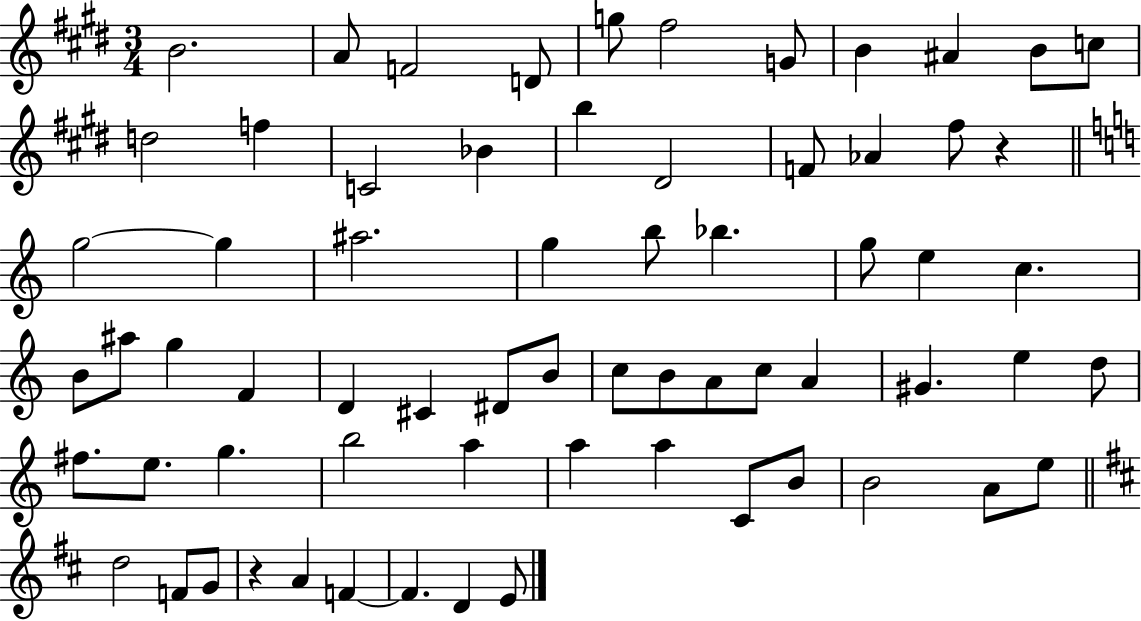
B4/h. A4/e F4/h D4/e G5/e F#5/h G4/e B4/q A#4/q B4/e C5/e D5/h F5/q C4/h Bb4/q B5/q D#4/h F4/e Ab4/q F#5/e R/q G5/h G5/q A#5/h. G5/q B5/e Bb5/q. G5/e E5/q C5/q. B4/e A#5/e G5/q F4/q D4/q C#4/q D#4/e B4/e C5/e B4/e A4/e C5/e A4/q G#4/q. E5/q D5/e F#5/e. E5/e. G5/q. B5/h A5/q A5/q A5/q C4/e B4/e B4/h A4/e E5/e D5/h F4/e G4/e R/q A4/q F4/q F4/q. D4/q E4/e